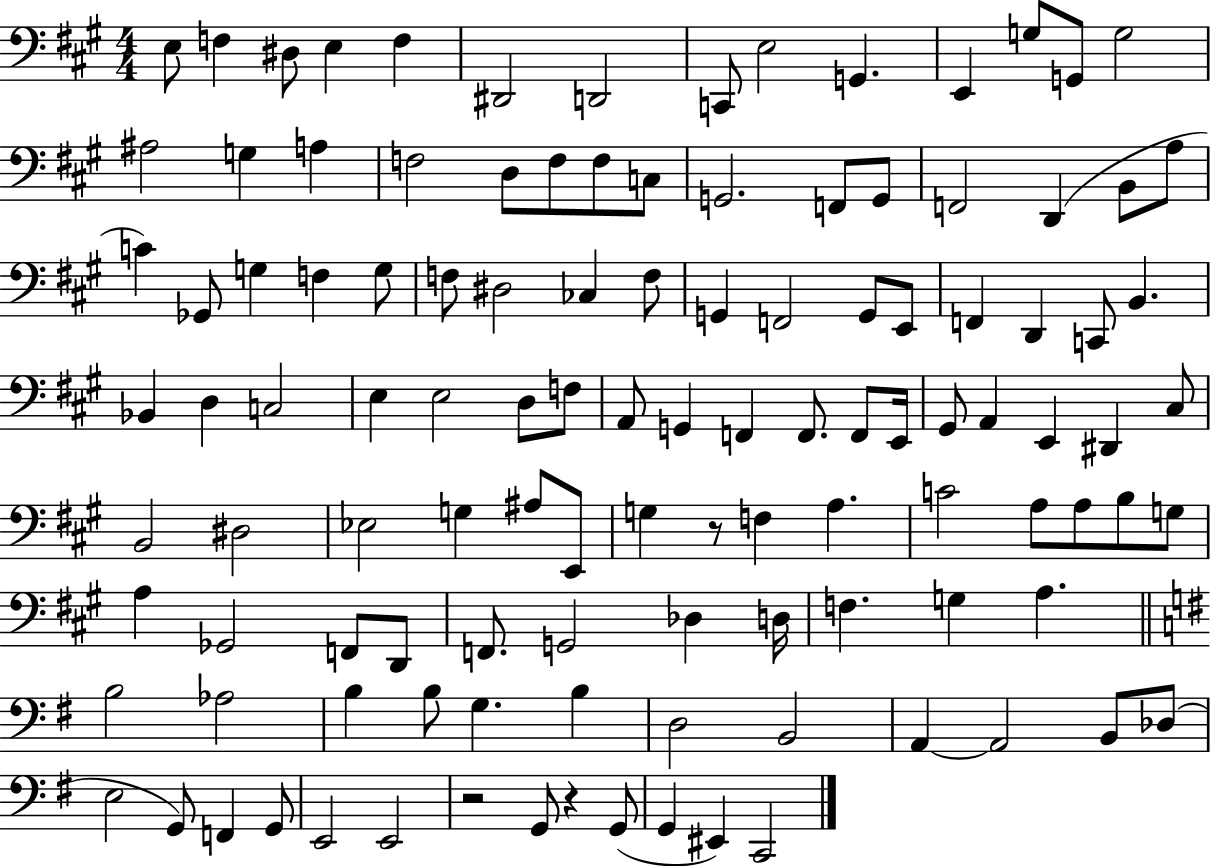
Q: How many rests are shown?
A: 3